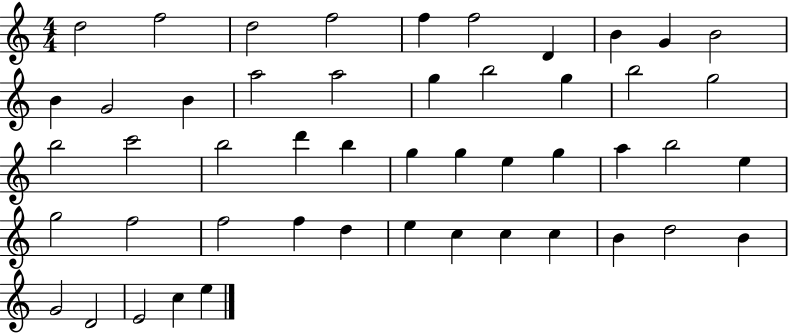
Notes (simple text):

D5/h F5/h D5/h F5/h F5/q F5/h D4/q B4/q G4/q B4/h B4/q G4/h B4/q A5/h A5/h G5/q B5/h G5/q B5/h G5/h B5/h C6/h B5/h D6/q B5/q G5/q G5/q E5/q G5/q A5/q B5/h E5/q G5/h F5/h F5/h F5/q D5/q E5/q C5/q C5/q C5/q B4/q D5/h B4/q G4/h D4/h E4/h C5/q E5/q